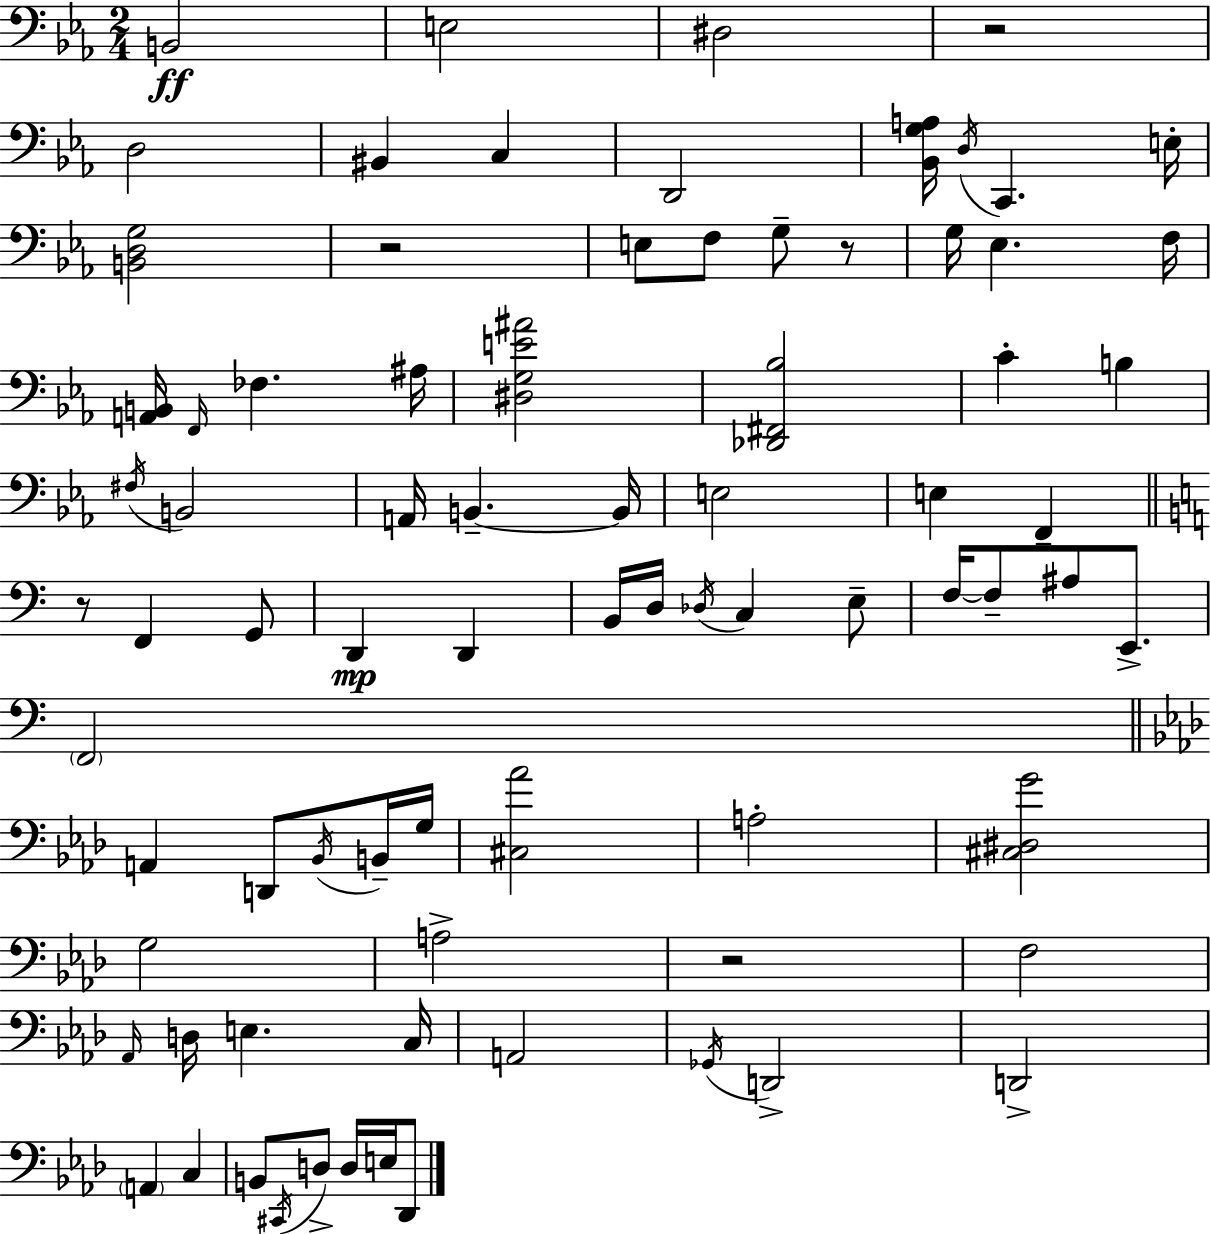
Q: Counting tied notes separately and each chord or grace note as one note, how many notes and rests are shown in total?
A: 80